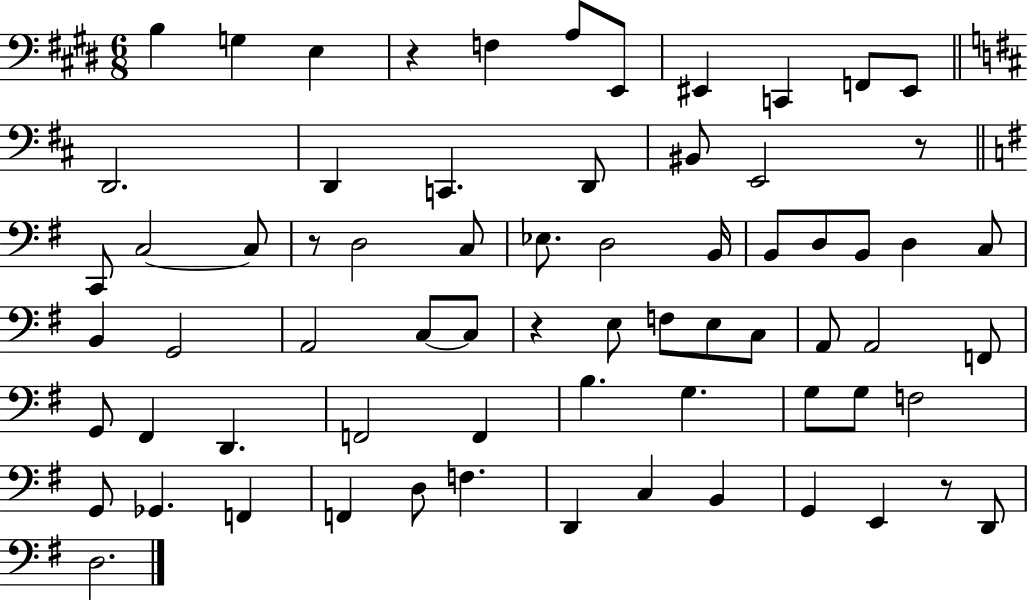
{
  \clef bass
  \numericTimeSignature
  \time 6/8
  \key e \major
  b4 g4 e4 | r4 f4 a8 e,8 | eis,4 c,4 f,8 eis,8 | \bar "||" \break \key b \minor d,2. | d,4 c,4. d,8 | bis,8 e,2 r8 | \bar "||" \break \key e \minor c,8 c2~ c8 | r8 d2 c8 | ees8. d2 b,16 | b,8 d8 b,8 d4 c8 | \break b,4 g,2 | a,2 c8~ c8 | r4 e8 f8 e8 c8 | a,8 a,2 f,8 | \break g,8 fis,4 d,4. | f,2 f,4 | b4. g4. | g8 g8 f2 | \break g,8 ges,4. f,4 | f,4 d8 f4. | d,4 c4 b,4 | g,4 e,4 r8 d,8 | \break d2. | \bar "|."
}